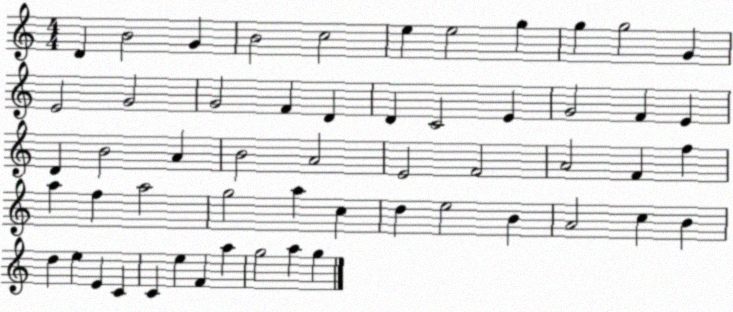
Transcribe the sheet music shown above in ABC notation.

X:1
T:
M:4/4
L:1/8
K:C
D2 B4 G2 | B4 c4 | e2 e4 g2 | g2 g4 G2 |
E4 G4 | G4 F2 D2 | D2 C4 E2 | G4 F2 E2 |
D2 B4 A2 | B4 A4 | E4 F4 | A4 F2 f2 |
a2 f2 a4 | g4 a2 c2 | d2 e4 B2 | A4 c2 B2 |
d2 e2 E2 C2 | C2 e2 F2 a2 | g4 a2 g2 |]